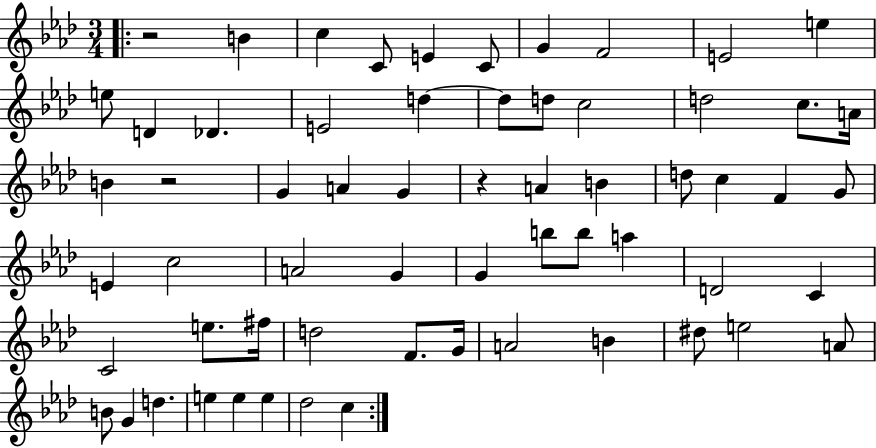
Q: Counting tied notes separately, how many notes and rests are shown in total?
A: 62